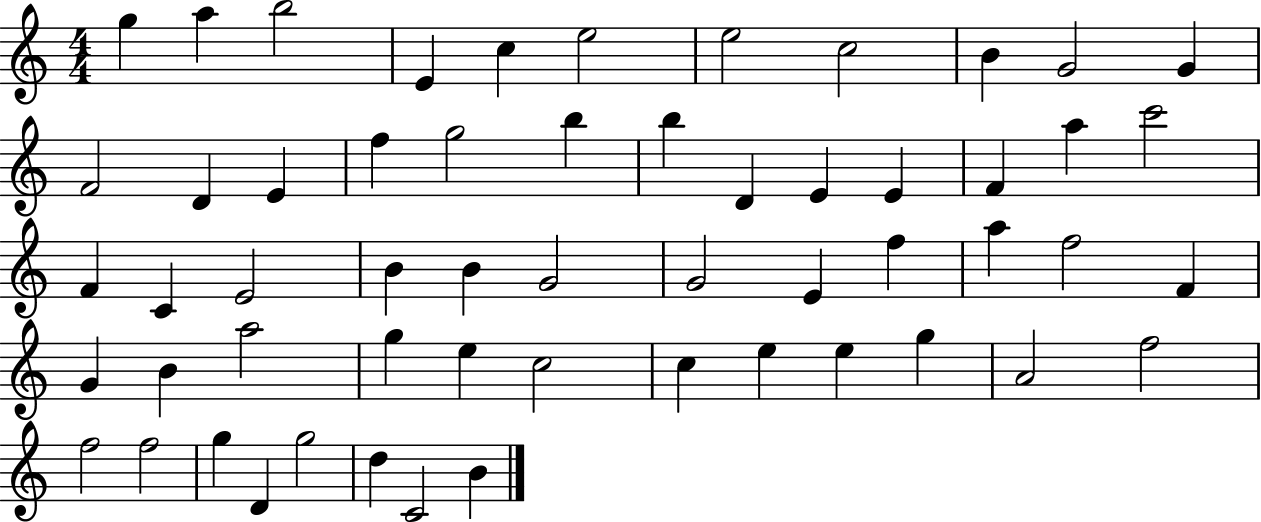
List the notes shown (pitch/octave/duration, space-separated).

G5/q A5/q B5/h E4/q C5/q E5/h E5/h C5/h B4/q G4/h G4/q F4/h D4/q E4/q F5/q G5/h B5/q B5/q D4/q E4/q E4/q F4/q A5/q C6/h F4/q C4/q E4/h B4/q B4/q G4/h G4/h E4/q F5/q A5/q F5/h F4/q G4/q B4/q A5/h G5/q E5/q C5/h C5/q E5/q E5/q G5/q A4/h F5/h F5/h F5/h G5/q D4/q G5/h D5/q C4/h B4/q